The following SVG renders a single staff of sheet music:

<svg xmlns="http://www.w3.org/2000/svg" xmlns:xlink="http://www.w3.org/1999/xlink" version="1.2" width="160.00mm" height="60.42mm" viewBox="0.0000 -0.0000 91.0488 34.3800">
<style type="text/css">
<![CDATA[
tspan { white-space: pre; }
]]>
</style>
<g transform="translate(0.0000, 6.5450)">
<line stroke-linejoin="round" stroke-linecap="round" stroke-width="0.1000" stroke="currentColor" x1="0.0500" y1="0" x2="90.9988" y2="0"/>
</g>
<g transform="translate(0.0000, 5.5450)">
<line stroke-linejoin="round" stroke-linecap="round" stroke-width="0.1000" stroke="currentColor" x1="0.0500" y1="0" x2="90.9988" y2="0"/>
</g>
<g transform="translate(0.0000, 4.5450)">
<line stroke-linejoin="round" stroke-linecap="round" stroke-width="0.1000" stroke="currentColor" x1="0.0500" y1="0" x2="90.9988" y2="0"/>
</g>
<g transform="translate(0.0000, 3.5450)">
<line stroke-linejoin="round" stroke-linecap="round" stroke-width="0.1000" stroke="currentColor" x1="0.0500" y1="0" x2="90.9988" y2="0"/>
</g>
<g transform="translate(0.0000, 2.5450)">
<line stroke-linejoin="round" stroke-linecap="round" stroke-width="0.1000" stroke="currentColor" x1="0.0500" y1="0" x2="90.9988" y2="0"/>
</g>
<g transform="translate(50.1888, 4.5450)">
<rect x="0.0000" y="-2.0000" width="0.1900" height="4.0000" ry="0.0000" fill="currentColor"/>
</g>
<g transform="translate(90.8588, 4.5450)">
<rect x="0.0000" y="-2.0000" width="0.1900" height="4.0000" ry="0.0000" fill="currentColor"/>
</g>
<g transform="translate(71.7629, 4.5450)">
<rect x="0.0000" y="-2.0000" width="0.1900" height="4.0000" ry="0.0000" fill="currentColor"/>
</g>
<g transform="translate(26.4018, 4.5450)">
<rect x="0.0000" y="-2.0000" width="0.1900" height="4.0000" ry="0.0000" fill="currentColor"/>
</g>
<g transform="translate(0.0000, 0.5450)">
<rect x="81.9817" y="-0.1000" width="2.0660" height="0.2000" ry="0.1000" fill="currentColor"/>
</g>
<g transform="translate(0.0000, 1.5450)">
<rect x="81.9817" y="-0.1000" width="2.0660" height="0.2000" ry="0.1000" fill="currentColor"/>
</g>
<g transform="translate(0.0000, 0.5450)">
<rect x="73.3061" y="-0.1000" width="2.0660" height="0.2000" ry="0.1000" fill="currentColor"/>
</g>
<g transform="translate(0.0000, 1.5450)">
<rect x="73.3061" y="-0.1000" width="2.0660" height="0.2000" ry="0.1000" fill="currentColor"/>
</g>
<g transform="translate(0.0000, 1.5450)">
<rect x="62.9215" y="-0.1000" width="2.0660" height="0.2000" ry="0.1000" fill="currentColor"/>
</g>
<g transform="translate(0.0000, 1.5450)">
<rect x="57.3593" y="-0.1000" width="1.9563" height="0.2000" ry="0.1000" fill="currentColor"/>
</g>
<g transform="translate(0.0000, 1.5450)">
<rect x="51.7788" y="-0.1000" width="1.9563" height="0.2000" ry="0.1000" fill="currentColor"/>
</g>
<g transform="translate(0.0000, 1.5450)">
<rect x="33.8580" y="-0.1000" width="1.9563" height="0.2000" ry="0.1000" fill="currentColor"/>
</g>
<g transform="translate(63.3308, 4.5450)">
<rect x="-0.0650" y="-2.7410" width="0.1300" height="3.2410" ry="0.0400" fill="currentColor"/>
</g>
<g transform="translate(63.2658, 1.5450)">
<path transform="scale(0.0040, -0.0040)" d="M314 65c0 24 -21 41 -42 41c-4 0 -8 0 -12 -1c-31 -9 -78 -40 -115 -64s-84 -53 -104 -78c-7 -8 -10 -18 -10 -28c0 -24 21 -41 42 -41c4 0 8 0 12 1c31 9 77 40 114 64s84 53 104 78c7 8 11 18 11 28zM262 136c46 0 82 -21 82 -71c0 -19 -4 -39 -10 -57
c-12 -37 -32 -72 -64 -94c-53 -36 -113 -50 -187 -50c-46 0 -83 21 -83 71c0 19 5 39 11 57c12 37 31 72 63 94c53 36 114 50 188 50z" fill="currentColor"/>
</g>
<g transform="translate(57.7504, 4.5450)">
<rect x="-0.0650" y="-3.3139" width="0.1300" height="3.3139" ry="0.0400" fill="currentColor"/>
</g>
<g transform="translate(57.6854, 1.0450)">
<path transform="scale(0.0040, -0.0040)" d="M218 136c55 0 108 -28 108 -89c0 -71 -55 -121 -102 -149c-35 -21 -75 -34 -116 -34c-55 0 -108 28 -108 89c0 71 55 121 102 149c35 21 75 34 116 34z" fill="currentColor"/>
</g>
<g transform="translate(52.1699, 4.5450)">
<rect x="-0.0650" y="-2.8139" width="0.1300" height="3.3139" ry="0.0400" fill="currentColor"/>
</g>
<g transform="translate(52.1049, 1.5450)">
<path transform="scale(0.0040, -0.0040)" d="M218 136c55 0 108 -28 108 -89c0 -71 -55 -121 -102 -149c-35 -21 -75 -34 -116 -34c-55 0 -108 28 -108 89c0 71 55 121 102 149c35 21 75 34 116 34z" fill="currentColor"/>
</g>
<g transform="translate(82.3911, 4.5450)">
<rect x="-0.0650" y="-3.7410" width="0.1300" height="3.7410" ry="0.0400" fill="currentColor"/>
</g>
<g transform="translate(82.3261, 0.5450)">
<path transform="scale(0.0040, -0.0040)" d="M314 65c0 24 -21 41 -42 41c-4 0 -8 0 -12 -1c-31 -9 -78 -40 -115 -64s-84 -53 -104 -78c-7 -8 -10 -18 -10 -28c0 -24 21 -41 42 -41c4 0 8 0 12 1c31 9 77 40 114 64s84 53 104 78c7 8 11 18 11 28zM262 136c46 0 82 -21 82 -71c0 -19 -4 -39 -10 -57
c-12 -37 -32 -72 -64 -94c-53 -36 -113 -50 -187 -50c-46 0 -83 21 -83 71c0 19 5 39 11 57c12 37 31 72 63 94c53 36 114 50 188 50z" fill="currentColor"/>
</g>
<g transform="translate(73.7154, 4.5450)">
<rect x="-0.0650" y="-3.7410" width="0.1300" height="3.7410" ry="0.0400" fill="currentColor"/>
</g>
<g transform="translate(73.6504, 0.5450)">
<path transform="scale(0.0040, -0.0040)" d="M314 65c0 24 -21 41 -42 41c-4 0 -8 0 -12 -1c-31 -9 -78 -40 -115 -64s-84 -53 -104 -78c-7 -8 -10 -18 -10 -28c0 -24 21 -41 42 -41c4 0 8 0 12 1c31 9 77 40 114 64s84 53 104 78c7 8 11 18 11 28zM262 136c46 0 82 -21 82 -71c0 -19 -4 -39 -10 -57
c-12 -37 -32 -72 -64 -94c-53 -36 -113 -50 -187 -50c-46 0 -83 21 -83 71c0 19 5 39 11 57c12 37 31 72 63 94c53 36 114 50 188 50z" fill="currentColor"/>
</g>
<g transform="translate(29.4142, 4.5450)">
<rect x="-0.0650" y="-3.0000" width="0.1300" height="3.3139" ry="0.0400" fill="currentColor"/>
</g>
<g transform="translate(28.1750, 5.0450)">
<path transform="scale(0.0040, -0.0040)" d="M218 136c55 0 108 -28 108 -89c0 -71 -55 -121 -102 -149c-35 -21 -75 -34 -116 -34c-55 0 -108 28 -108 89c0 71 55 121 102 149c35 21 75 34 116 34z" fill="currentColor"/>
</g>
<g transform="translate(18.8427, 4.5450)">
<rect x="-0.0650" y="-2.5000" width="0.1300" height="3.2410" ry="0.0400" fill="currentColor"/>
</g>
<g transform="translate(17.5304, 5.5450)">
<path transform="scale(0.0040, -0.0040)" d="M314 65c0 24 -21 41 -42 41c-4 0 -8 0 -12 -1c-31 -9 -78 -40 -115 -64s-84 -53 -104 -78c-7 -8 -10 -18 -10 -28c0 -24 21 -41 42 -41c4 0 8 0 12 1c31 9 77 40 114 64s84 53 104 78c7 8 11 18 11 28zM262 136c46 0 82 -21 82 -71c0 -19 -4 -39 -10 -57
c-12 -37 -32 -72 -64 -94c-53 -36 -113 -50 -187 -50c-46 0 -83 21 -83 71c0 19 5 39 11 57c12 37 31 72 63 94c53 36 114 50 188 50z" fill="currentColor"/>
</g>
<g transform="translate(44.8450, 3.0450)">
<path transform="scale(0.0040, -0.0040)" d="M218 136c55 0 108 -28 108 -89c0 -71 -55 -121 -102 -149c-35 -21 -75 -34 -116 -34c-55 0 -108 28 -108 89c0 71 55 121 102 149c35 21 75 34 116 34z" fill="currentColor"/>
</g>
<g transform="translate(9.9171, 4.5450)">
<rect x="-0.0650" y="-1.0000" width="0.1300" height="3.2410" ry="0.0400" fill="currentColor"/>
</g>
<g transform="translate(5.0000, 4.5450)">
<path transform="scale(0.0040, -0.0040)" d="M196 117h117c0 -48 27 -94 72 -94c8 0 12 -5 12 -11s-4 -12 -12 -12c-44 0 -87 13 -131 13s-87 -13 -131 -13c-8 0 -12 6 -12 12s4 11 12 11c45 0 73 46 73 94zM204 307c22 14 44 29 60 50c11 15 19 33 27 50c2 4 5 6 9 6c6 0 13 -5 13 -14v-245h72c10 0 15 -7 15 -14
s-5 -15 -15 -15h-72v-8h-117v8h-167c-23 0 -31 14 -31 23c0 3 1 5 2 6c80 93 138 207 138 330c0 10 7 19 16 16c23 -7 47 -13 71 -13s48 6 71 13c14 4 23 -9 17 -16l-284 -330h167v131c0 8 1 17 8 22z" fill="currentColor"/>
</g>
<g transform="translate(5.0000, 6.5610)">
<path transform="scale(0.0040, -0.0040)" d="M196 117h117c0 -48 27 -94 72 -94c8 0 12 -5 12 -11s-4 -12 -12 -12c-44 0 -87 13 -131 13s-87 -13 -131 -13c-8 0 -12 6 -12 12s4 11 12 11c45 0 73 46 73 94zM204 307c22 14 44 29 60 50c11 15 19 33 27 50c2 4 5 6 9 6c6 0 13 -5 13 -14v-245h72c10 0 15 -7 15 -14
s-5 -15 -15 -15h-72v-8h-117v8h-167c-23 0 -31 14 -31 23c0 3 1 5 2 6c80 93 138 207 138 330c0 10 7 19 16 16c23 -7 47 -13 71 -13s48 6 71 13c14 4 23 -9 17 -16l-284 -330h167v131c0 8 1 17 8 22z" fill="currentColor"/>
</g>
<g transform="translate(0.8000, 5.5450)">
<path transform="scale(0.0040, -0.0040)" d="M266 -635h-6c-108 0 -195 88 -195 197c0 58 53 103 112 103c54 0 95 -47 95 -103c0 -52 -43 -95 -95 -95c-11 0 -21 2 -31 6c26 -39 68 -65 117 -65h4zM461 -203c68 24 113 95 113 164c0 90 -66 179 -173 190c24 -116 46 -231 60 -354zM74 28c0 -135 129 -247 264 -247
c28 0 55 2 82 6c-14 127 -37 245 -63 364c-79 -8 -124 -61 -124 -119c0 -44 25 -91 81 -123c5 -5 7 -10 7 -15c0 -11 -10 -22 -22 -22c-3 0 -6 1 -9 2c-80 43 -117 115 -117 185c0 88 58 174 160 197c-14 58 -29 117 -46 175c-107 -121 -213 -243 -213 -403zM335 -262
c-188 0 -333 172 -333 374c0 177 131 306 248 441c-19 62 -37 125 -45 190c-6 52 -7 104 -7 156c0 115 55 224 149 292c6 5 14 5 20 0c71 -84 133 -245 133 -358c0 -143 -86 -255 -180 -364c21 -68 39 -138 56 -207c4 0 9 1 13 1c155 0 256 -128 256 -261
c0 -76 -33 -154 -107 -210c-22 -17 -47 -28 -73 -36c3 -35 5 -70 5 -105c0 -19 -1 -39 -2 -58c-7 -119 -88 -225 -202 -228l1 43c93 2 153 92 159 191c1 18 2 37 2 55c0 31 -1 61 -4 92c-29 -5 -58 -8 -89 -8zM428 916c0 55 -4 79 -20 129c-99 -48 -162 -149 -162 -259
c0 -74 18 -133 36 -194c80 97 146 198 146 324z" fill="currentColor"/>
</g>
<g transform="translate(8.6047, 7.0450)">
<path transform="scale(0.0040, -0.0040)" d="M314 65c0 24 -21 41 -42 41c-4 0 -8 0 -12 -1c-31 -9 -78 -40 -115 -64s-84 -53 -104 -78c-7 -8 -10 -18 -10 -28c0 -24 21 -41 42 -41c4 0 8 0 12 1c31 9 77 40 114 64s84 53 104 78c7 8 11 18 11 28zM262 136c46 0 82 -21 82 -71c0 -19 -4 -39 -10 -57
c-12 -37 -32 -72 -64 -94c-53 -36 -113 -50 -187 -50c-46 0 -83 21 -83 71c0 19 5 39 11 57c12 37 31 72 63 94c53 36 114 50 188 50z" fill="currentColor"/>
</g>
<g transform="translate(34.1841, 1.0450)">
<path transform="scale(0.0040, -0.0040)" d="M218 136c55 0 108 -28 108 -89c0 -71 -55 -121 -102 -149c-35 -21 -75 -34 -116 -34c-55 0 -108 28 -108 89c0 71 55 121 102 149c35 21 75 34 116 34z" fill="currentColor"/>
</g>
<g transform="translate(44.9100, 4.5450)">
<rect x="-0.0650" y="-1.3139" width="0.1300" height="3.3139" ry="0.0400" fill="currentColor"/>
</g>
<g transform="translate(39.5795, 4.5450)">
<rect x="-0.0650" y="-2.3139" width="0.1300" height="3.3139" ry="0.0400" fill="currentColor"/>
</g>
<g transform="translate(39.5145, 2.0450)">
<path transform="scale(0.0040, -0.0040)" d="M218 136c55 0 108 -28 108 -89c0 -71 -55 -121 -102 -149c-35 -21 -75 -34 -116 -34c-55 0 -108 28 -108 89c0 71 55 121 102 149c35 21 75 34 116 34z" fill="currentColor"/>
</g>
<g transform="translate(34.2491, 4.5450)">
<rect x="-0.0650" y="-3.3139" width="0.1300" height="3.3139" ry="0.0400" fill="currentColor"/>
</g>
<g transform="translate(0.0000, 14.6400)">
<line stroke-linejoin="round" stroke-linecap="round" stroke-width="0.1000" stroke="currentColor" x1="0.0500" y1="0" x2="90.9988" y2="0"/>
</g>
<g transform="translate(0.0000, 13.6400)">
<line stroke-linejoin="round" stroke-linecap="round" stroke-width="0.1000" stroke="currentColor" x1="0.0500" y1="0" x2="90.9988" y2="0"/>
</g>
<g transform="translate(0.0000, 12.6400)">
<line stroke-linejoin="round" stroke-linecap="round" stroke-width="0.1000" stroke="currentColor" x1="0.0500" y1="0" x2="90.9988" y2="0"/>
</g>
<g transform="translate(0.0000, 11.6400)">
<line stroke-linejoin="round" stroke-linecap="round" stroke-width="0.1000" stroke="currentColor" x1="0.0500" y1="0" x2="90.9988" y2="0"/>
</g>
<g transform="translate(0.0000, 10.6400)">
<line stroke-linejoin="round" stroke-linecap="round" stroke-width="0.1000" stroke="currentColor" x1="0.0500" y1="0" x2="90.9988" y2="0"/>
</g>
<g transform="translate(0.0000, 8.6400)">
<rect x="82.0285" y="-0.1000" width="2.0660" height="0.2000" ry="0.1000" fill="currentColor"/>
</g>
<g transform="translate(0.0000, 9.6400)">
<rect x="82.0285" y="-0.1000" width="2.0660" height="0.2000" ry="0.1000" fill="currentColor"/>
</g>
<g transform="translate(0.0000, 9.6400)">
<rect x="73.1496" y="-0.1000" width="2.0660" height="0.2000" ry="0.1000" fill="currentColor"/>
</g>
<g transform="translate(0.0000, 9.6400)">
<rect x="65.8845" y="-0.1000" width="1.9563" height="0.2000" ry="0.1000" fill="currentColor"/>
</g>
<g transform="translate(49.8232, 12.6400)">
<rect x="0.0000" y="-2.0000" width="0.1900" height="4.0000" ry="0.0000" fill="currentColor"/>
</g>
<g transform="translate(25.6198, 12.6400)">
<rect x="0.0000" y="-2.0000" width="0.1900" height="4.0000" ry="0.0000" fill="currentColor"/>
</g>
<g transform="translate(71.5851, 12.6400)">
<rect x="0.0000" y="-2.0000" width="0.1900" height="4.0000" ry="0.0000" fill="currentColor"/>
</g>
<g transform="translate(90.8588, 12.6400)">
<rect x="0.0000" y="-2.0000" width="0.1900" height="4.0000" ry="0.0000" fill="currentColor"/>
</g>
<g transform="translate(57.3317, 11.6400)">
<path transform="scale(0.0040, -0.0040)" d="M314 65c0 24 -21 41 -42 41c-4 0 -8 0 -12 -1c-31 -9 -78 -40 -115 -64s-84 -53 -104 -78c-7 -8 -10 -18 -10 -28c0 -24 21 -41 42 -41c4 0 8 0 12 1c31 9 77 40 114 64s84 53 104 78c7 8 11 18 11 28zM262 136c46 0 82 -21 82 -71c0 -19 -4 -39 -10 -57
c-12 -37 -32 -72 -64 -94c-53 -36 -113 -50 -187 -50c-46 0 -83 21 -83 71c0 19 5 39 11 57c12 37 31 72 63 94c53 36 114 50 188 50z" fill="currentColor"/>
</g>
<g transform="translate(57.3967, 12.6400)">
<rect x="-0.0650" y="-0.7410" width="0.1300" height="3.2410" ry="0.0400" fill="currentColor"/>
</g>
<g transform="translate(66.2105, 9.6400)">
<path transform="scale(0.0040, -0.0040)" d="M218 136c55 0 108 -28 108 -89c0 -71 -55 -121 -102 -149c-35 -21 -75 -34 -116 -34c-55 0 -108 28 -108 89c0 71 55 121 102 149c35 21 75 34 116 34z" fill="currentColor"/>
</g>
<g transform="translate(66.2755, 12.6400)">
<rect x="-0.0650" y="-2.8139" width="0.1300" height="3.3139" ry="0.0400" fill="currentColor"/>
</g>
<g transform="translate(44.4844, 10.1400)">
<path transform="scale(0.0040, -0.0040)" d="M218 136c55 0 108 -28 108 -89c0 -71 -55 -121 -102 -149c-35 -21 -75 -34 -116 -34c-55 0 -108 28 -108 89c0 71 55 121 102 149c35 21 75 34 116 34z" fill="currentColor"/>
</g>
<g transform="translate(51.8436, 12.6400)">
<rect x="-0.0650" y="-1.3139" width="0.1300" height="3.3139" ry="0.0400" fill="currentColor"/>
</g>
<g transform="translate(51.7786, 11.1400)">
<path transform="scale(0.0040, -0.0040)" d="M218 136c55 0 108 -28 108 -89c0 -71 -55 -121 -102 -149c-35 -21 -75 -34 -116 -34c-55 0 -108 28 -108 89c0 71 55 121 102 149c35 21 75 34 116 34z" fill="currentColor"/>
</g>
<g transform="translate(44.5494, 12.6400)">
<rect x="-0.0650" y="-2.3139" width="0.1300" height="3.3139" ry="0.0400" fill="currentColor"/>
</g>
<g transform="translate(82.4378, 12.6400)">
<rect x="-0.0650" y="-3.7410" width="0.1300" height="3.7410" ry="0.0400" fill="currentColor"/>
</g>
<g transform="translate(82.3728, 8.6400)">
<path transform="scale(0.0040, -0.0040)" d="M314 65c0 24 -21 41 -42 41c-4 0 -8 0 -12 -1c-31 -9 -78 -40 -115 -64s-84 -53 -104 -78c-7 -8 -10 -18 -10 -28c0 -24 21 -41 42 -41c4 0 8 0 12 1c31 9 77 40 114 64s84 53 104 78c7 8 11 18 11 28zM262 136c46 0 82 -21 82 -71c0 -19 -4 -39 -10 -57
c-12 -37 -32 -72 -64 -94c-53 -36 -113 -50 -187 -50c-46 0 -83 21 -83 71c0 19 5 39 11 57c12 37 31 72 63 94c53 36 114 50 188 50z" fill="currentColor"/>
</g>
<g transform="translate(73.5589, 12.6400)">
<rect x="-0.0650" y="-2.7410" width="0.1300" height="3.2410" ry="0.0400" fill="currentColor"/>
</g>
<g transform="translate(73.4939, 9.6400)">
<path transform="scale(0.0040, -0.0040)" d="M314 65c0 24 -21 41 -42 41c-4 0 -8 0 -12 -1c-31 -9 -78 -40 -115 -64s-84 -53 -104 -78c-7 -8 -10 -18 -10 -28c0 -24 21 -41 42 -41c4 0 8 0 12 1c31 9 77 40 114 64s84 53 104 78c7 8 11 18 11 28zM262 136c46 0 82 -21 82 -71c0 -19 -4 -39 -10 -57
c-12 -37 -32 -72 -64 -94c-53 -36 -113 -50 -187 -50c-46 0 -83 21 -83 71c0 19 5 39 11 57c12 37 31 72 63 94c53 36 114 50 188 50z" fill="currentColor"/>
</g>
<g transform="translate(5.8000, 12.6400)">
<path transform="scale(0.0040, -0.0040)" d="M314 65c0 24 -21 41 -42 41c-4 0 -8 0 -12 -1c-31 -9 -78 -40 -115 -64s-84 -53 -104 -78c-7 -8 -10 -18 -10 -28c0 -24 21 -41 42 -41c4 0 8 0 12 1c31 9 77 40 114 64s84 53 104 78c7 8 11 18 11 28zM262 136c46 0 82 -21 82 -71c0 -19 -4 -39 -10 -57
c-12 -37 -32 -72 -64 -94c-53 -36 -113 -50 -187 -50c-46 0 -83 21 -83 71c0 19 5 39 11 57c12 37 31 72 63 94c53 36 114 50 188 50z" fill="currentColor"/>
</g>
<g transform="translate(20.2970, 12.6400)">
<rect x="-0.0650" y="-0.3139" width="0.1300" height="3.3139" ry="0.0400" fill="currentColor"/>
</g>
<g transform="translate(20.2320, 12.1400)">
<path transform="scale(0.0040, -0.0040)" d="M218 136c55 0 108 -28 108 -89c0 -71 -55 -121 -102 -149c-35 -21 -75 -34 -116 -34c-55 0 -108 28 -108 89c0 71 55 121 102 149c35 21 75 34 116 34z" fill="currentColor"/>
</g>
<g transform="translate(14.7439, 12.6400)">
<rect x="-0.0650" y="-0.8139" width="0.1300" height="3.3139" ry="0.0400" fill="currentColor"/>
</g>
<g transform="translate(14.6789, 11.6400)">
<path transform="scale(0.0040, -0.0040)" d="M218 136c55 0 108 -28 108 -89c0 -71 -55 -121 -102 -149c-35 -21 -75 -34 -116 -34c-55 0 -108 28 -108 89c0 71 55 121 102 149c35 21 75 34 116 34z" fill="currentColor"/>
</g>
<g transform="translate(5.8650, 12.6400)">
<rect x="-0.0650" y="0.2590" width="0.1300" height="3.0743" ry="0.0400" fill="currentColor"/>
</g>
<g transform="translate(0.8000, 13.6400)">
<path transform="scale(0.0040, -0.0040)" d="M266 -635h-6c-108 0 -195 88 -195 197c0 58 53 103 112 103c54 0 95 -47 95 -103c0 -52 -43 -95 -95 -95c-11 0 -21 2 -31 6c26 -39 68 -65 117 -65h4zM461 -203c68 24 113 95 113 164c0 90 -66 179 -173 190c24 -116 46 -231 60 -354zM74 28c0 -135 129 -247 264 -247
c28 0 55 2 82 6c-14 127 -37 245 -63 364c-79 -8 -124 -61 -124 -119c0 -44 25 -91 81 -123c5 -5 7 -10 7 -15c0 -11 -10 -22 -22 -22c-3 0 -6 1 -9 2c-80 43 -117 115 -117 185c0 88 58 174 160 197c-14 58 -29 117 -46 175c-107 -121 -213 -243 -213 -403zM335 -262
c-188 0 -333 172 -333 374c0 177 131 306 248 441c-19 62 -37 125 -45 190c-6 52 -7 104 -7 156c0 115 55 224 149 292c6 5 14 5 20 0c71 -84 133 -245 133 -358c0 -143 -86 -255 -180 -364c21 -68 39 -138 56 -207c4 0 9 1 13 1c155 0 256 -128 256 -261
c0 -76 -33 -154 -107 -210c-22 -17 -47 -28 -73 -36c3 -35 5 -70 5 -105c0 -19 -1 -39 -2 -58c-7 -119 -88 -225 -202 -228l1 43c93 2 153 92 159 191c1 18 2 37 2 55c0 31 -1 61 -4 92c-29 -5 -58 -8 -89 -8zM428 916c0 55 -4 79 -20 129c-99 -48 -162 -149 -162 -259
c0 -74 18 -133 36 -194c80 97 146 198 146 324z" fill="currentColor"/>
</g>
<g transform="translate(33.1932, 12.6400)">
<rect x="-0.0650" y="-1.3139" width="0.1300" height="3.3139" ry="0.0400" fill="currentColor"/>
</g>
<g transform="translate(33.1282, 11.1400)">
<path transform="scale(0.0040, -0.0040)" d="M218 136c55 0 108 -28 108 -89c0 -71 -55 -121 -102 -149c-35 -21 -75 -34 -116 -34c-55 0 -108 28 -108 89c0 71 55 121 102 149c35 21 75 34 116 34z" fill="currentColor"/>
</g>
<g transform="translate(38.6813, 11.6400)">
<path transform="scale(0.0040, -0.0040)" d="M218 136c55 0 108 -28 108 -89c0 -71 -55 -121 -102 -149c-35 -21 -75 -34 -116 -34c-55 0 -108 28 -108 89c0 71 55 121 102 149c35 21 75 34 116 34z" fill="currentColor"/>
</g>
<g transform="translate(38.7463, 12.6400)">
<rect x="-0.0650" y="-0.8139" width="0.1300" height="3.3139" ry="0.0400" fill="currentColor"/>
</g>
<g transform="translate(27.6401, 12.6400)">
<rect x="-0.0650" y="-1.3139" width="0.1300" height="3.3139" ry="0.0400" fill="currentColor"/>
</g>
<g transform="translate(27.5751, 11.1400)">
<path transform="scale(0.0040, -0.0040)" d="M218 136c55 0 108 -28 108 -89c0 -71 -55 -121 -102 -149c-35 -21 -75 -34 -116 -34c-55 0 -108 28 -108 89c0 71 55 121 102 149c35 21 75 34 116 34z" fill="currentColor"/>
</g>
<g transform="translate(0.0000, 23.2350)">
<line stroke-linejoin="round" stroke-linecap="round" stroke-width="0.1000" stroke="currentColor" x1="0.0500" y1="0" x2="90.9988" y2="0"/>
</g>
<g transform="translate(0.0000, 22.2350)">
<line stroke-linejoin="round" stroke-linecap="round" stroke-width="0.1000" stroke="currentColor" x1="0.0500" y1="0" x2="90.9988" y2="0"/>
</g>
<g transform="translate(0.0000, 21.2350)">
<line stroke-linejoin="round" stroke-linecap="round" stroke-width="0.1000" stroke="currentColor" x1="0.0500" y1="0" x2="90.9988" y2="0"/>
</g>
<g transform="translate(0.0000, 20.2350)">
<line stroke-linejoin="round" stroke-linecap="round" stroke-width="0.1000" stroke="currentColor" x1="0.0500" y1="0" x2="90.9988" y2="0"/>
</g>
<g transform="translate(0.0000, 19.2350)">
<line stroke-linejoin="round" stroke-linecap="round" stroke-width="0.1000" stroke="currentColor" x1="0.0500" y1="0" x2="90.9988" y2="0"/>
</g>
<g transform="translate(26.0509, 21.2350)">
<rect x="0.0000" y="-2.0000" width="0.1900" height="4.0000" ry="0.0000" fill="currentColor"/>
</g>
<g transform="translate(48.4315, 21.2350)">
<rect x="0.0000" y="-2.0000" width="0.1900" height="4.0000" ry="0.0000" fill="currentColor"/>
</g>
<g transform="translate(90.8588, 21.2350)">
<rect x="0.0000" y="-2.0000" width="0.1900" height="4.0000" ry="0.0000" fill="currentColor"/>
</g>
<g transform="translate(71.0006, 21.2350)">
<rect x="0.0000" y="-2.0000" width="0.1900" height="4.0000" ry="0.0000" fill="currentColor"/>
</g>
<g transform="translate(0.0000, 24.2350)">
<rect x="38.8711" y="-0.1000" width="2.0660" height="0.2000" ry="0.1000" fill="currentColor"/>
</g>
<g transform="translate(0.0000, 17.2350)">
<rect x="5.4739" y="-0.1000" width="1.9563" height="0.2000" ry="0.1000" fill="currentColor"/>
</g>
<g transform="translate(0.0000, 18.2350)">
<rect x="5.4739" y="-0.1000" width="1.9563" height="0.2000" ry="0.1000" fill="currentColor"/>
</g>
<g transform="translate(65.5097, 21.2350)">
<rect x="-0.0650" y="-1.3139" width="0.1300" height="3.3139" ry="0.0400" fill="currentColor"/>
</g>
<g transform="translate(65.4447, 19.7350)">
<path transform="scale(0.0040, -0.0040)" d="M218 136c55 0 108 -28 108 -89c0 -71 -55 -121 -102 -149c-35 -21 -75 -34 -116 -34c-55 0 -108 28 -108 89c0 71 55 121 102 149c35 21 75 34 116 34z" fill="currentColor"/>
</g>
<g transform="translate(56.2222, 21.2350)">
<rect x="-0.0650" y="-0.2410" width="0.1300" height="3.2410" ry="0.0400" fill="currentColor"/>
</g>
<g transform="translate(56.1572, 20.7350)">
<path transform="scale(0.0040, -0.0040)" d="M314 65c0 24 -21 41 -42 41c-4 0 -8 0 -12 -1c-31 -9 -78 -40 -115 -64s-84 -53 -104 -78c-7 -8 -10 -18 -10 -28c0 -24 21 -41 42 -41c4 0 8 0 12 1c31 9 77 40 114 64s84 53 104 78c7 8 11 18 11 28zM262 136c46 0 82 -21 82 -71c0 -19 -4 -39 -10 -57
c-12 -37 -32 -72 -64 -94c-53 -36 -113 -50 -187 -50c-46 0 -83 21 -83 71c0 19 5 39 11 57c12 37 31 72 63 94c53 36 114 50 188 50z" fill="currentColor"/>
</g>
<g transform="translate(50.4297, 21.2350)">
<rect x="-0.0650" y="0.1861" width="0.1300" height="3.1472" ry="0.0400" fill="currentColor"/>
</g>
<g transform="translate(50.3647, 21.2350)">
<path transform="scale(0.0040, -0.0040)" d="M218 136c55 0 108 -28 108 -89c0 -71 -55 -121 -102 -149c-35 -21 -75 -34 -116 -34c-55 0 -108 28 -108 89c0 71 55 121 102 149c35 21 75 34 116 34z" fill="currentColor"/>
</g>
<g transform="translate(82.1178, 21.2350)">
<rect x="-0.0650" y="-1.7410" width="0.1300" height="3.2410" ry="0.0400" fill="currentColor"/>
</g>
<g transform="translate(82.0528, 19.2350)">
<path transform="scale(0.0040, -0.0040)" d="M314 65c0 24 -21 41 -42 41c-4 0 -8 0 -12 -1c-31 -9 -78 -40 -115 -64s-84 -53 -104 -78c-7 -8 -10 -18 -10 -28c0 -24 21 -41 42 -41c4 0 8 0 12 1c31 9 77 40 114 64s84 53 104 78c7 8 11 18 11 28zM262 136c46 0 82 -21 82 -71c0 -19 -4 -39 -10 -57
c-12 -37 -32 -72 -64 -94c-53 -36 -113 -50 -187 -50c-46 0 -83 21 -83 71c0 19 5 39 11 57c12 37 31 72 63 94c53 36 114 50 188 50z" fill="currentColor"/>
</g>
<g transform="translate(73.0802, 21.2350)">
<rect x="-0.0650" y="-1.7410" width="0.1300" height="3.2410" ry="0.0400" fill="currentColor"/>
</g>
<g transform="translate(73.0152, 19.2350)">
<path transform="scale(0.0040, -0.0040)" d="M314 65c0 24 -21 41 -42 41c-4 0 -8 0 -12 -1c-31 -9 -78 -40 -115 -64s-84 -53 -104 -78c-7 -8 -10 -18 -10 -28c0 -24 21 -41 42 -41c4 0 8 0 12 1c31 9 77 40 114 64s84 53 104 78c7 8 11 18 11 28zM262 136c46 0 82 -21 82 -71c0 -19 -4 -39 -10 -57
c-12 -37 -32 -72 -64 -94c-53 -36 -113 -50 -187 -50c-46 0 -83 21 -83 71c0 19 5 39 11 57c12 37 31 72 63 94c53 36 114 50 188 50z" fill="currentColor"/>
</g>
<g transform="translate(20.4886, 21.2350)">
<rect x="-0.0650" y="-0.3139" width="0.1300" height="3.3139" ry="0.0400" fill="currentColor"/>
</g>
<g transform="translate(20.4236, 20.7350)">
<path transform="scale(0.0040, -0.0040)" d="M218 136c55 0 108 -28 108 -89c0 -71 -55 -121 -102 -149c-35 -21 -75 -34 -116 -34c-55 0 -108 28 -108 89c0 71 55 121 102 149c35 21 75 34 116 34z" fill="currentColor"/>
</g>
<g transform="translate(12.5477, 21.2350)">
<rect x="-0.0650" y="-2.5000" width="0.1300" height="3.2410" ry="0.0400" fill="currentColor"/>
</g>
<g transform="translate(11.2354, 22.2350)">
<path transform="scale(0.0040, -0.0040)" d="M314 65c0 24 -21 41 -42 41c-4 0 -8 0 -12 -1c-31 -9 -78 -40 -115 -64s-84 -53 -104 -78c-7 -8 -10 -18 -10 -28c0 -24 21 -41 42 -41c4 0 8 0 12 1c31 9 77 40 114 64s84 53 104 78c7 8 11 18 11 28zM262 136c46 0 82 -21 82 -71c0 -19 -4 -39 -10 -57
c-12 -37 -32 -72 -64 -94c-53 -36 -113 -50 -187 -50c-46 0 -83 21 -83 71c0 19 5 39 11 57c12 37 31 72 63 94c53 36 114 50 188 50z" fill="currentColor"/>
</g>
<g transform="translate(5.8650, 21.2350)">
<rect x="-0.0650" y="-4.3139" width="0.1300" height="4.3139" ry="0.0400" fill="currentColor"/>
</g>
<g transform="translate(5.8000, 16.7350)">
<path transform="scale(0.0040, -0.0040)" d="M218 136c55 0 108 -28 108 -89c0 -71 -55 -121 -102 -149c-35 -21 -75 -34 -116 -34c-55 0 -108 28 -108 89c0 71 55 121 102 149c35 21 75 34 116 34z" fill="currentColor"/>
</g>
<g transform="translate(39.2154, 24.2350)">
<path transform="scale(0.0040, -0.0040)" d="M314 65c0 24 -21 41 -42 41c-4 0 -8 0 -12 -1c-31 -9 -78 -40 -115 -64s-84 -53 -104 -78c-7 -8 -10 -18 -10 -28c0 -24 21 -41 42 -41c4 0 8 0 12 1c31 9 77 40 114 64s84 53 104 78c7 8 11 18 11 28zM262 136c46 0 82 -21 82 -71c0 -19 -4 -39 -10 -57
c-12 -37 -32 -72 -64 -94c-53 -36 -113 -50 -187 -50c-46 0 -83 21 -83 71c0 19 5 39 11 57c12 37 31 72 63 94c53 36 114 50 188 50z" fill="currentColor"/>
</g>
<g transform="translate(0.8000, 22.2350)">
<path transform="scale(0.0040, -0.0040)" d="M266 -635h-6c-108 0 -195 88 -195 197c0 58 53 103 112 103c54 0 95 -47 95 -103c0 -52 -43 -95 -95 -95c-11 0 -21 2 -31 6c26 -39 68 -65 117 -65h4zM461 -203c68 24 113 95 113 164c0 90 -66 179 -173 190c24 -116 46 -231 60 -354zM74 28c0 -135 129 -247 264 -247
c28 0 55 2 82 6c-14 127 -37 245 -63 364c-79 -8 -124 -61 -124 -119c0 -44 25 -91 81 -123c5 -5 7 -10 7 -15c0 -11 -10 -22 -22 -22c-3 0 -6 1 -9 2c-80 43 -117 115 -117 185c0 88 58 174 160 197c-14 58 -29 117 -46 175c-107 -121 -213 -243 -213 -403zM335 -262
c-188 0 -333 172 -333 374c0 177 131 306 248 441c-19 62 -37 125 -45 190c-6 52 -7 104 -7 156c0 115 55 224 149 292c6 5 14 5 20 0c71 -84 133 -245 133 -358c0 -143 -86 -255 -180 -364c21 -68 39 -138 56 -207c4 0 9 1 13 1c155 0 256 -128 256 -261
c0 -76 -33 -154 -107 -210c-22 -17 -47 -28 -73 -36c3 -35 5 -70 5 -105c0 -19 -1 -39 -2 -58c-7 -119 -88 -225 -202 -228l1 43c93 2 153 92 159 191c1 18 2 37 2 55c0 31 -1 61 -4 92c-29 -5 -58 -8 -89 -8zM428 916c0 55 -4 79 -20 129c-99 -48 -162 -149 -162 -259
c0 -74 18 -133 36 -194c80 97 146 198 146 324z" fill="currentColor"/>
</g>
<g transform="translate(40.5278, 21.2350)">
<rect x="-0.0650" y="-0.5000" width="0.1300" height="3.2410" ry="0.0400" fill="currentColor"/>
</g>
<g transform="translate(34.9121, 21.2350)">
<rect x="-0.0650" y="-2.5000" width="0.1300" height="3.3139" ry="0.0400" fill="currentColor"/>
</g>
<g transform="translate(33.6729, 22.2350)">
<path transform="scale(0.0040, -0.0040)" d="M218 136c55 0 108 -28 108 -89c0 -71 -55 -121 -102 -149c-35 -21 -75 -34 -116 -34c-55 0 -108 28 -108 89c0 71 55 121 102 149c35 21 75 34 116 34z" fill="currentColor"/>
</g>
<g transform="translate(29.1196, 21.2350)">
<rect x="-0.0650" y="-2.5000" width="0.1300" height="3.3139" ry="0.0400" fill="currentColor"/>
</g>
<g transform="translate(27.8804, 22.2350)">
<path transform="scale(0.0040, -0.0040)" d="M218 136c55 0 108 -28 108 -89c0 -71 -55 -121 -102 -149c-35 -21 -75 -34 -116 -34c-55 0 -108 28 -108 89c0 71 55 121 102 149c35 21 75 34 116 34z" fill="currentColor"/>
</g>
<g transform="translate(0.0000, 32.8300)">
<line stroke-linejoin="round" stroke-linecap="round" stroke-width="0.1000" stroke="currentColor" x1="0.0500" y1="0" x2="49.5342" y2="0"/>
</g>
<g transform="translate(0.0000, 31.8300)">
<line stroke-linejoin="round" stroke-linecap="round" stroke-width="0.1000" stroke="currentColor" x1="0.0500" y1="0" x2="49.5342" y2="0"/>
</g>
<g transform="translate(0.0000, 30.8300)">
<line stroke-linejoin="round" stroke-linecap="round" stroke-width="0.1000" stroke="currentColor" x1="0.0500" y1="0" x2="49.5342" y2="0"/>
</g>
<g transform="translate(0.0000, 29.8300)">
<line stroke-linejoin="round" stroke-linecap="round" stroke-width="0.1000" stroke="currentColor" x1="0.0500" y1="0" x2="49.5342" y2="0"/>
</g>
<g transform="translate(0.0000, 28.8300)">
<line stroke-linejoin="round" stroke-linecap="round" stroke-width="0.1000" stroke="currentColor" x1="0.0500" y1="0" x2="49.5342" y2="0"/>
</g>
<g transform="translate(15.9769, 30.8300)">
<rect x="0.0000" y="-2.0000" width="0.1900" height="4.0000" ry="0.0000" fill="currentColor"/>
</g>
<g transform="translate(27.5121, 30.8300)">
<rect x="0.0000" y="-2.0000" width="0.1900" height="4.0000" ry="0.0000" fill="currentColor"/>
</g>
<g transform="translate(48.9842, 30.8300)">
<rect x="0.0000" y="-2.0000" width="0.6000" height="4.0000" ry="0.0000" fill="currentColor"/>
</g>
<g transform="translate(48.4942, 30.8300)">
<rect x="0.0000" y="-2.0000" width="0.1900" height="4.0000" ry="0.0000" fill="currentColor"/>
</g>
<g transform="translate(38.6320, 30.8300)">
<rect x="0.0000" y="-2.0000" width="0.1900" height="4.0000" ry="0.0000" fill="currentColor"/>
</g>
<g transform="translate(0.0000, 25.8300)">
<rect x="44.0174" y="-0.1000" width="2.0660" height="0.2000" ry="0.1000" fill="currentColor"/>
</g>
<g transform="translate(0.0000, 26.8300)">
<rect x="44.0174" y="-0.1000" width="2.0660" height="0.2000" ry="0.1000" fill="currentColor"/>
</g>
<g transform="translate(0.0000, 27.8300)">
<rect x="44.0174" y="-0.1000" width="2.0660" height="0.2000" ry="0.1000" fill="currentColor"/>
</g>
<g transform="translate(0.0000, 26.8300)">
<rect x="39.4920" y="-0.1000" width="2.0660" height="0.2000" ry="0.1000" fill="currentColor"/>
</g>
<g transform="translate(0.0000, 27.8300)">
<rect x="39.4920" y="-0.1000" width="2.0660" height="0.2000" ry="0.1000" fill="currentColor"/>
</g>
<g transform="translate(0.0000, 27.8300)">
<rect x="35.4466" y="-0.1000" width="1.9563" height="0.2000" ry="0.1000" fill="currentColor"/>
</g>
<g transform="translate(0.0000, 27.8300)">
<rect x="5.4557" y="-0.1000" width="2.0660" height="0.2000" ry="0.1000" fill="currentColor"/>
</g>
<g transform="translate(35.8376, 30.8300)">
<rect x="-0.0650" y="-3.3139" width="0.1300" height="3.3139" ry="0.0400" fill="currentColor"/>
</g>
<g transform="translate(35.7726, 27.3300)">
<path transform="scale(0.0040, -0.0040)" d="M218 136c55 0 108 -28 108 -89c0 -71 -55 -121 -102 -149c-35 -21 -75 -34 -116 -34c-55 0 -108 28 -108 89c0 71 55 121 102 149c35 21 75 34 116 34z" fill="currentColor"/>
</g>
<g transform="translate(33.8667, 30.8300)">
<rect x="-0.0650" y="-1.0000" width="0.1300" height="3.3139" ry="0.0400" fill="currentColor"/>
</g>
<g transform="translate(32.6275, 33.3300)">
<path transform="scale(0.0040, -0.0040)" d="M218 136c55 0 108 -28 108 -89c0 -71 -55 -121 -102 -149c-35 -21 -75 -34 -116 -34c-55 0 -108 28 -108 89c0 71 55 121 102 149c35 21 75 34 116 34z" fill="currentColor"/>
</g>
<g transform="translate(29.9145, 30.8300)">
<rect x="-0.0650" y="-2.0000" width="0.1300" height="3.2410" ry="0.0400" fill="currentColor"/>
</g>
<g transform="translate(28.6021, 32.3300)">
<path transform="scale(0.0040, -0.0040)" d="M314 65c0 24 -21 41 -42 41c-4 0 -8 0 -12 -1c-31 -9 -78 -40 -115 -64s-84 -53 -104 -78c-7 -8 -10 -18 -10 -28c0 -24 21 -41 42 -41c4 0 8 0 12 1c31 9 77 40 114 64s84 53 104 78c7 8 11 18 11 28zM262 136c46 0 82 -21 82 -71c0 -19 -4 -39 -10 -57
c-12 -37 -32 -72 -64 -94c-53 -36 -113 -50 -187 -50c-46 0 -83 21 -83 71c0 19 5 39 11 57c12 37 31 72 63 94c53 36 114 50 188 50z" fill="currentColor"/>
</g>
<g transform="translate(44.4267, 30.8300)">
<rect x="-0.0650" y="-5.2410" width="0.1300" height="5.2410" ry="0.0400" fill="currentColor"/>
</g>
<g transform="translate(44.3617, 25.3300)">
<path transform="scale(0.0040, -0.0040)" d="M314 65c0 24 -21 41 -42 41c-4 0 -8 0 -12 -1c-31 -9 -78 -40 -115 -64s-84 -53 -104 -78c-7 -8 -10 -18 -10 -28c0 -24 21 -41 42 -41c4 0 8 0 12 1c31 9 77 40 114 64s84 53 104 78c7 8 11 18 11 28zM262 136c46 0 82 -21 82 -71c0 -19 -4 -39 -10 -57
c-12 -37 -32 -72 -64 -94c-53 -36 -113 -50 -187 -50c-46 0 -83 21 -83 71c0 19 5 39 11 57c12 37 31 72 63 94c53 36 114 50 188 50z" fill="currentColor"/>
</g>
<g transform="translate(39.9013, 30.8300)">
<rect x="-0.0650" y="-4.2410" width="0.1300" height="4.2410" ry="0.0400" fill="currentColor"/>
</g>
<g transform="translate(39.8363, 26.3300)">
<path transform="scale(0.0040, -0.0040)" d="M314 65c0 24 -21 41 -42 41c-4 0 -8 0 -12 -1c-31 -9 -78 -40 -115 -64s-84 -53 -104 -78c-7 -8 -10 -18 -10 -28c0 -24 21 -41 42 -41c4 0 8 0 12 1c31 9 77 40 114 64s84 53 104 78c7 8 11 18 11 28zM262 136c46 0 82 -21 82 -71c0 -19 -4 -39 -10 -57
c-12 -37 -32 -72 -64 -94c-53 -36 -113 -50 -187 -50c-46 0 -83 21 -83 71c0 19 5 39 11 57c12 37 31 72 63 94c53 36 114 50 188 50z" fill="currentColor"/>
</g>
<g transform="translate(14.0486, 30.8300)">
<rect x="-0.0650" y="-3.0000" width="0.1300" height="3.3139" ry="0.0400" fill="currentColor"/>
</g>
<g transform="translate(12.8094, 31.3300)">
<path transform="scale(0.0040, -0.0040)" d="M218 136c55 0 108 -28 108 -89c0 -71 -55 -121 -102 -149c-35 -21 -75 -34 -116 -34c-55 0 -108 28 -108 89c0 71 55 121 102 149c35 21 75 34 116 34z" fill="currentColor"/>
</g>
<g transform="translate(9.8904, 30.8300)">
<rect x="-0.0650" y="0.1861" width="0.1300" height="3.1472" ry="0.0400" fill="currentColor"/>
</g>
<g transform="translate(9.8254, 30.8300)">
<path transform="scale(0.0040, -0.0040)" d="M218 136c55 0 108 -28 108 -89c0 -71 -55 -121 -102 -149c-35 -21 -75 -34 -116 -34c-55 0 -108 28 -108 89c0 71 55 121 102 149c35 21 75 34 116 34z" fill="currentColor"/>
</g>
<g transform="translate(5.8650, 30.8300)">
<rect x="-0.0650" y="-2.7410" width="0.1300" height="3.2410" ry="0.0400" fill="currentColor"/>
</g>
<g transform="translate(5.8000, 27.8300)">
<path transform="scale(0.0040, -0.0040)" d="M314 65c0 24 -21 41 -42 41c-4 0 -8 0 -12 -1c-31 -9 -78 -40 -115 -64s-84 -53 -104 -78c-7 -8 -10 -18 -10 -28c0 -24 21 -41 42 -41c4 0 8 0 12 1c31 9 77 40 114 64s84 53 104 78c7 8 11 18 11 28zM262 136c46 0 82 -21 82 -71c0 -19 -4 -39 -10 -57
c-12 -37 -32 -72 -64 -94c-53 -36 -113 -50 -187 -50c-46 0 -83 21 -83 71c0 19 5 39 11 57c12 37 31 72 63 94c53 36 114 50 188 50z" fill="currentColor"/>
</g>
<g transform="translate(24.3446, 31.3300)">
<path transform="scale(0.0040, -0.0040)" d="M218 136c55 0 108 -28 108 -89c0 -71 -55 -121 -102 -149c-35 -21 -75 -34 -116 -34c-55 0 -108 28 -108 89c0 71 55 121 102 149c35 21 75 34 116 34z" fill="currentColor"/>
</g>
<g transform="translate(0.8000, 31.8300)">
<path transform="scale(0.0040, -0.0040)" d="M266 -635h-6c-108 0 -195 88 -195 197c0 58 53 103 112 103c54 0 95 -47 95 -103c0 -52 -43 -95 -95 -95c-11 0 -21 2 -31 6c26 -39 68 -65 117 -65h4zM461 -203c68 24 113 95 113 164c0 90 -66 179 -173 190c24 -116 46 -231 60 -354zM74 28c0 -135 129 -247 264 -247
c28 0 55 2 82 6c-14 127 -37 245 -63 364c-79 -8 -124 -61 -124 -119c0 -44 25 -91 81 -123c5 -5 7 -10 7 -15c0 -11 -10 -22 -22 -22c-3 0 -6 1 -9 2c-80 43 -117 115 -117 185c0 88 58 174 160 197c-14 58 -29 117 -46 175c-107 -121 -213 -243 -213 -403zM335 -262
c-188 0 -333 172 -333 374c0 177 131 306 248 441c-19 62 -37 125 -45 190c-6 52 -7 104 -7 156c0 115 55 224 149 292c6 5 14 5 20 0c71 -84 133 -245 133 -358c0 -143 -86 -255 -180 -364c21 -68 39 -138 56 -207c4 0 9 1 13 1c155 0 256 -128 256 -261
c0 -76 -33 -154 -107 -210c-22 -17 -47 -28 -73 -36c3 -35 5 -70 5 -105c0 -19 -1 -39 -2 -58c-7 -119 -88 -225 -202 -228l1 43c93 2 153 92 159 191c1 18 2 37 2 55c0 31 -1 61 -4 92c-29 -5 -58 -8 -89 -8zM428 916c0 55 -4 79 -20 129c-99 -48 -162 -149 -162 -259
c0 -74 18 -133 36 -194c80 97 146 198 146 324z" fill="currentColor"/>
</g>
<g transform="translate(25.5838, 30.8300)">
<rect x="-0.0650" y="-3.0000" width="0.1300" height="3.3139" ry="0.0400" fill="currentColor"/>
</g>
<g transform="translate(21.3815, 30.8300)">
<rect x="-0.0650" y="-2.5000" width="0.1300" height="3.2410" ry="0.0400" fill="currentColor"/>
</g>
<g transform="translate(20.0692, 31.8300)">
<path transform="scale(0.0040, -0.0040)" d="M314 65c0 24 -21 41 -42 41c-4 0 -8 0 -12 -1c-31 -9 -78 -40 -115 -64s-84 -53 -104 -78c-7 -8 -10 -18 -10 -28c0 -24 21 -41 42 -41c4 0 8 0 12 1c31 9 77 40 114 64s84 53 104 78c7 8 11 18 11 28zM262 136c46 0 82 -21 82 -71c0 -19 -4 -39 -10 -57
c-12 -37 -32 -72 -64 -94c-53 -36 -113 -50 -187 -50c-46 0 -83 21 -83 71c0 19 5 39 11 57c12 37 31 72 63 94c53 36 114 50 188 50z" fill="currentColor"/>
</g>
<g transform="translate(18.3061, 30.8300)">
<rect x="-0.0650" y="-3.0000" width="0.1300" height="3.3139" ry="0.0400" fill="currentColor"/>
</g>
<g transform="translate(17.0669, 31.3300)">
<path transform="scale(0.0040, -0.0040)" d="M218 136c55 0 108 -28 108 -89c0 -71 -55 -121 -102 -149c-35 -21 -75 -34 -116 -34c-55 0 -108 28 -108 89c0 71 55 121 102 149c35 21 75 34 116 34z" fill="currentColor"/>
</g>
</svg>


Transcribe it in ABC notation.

X:1
T:
M:4/4
L:1/8
K:C
D4 G4 | A2 b2 g2 e2 | a2 b2 a4 | c'4 c'4 |
B4 d2 c2 | e2 e2 d2 g2 | e2 d4 a2 | a4 c'4 |
d'2 G4 c2 | G2 G2 C4 | B2 c4 e2 | f4 f4 |
a4 B2 A2 | A2 G4 A2 | F4 D2 b2 | d'4 f'4 |]